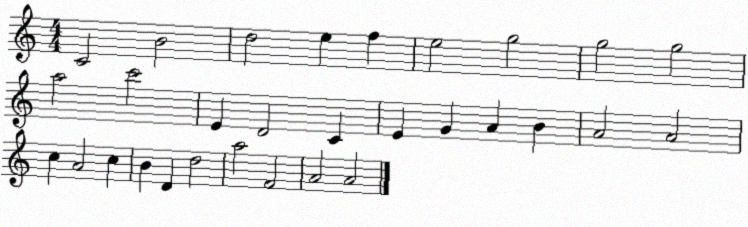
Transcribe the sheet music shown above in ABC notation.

X:1
T:
M:4/4
L:1/8
K:C
C4 B4 | d4 e2 f2 | e4 g4 | g4 g4 |
a4 c'4 | E2 D4 C2 | E2 G2 A2 B2 | A4 A4 |
c2 A4 c2 | B2 D2 d4 | a4 F4 | A4 A4 |]